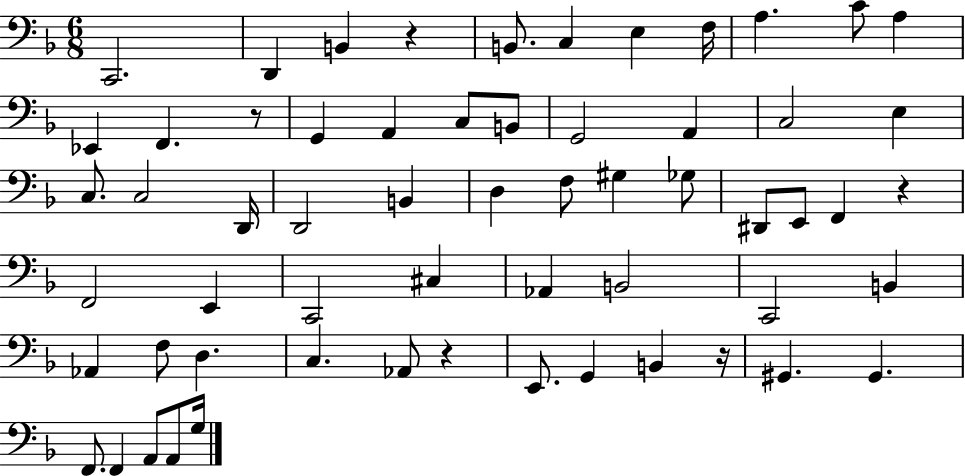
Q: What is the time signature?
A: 6/8